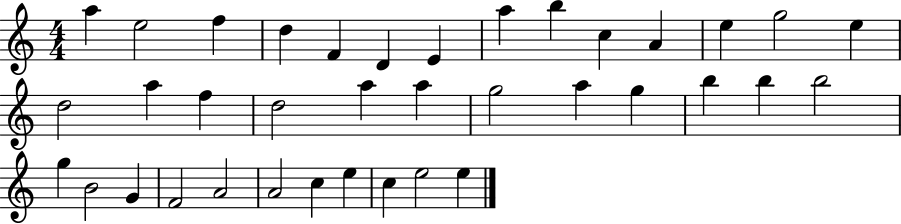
{
  \clef treble
  \numericTimeSignature
  \time 4/4
  \key c \major
  a''4 e''2 f''4 | d''4 f'4 d'4 e'4 | a''4 b''4 c''4 a'4 | e''4 g''2 e''4 | \break d''2 a''4 f''4 | d''2 a''4 a''4 | g''2 a''4 g''4 | b''4 b''4 b''2 | \break g''4 b'2 g'4 | f'2 a'2 | a'2 c''4 e''4 | c''4 e''2 e''4 | \break \bar "|."
}